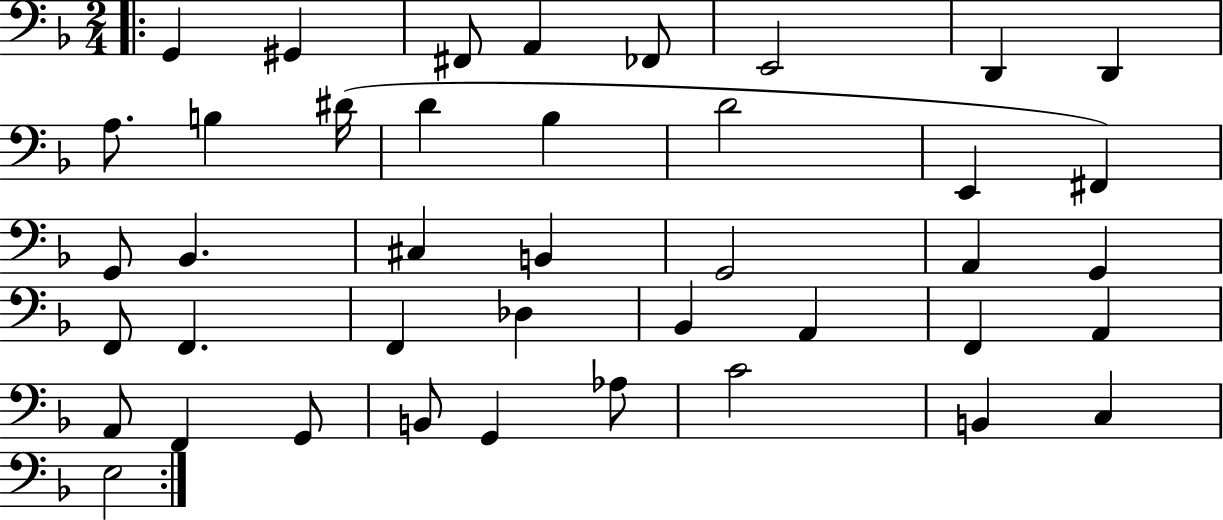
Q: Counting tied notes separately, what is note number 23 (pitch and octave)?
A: G2